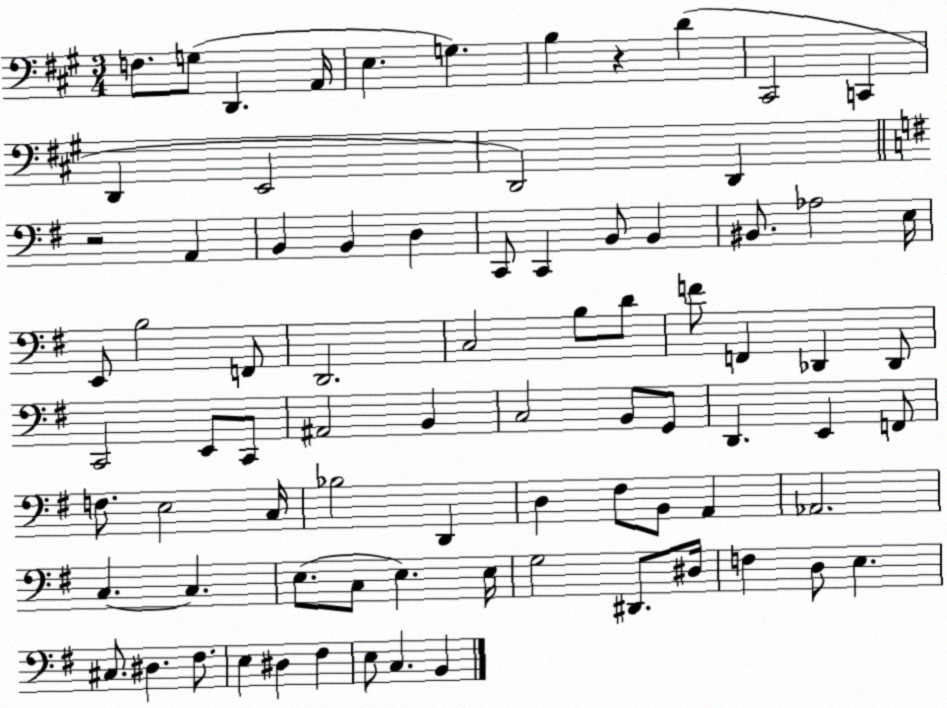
X:1
T:
M:3/4
L:1/8
K:A clef=bass
=F,3/2 (=G, D,,3 A,,/2 | E,3 =G,3) | B,2 z2 (D2 | C,,4 =C,,2 |
D,,2 E,,4 | D,,4) D,,2 ||
K:Em clef=bass
z4 A,,2 | B,,2 B,,2 D,2 | C,, C,,2 B,, B,,2 | ^B,,3/2 _A,4 E,/2 |
E,, B,4 =F,, | D,,6 | C,4 B, D | =F =F,,2 _D,,2 _D,, |
C,,4 E,, C,, | ^A,,4 B,,2 | C,4 B,, G,, | D,,3 E,,2 =F,, |
=F,3/2 E,4 C,/2 | _B,4 D,,2 | D,2 F, B,, A,,2 | _A,,6 |
C,3- C,3 | (E,3/2 C, E,3) E,/2 | G,4 ^D,,3/2 ^D,/2 | =F,2 D, E,3 |
^C,3/2 ^D,3 F,3/2 | E,2 ^D,2 F,2 | E, C,3 B,,2 |]